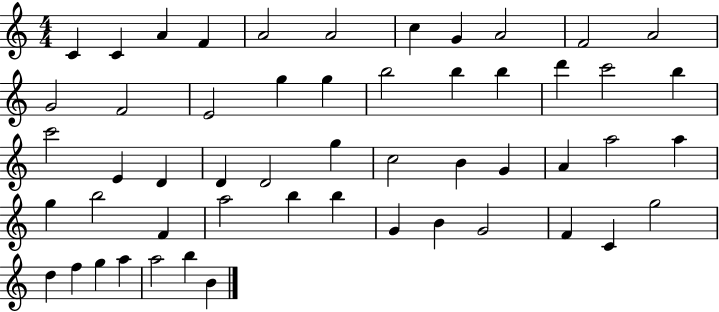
C4/q C4/q A4/q F4/q A4/h A4/h C5/q G4/q A4/h F4/h A4/h G4/h F4/h E4/h G5/q G5/q B5/h B5/q B5/q D6/q C6/h B5/q C6/h E4/q D4/q D4/q D4/h G5/q C5/h B4/q G4/q A4/q A5/h A5/q G5/q B5/h F4/q A5/h B5/q B5/q G4/q B4/q G4/h F4/q C4/q G5/h D5/q F5/q G5/q A5/q A5/h B5/q B4/q